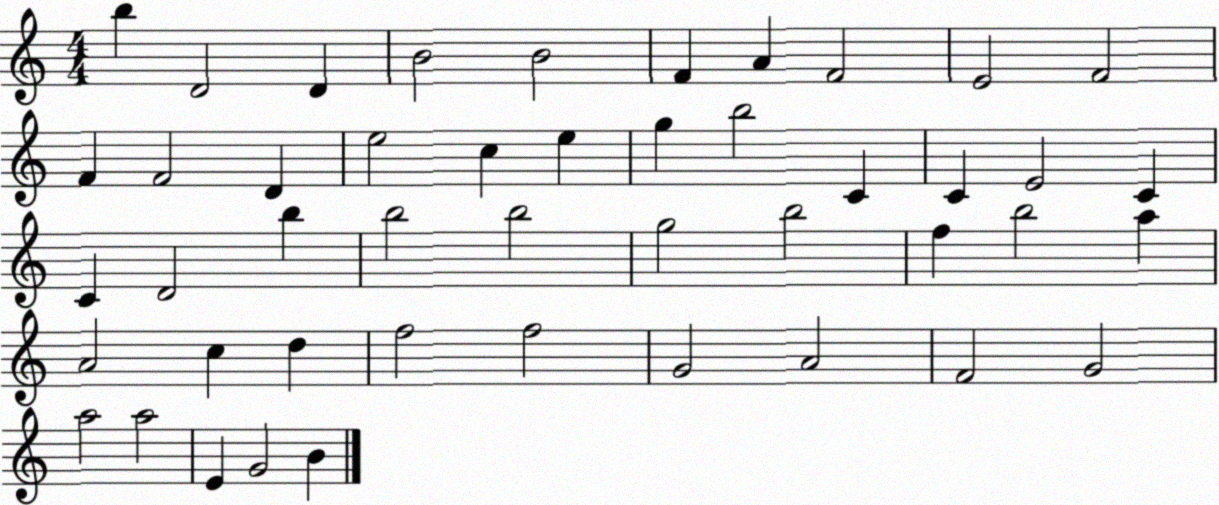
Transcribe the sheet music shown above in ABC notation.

X:1
T:
M:4/4
L:1/8
K:C
b2 D4 D2 | B4 B4 | F2 A2 F4 | E4 F4 |
F2 F4 D2 | e4 c2 e2 | g2 b4 C2 | C2 E4 C2 |
C2 D4 b2 | b4 b4 | g4 b4 | f2 b4 a2 |
A4 c2 d2 | f4 f4 | G4 A4 | F4 G4 |
a4 a4 | E2 G4 B2 |]